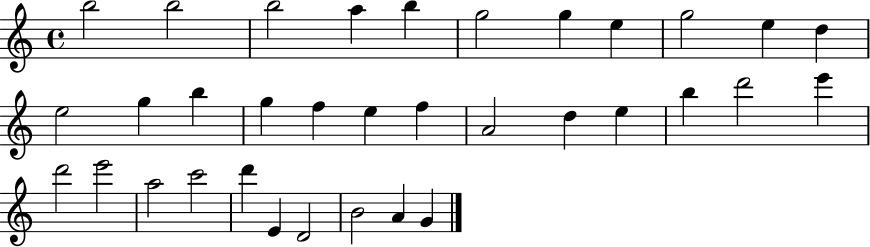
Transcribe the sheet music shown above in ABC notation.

X:1
T:
M:C
L:1/8
K:C
b4 b4 | b4 a2 b2 | g4 g2 e2 | g4 e2 d2 |
e4 g2 b2 | g2 f2 e2 f2 | A4 d2 e2 | b2 d'4 e'2 |
d'4 e'4 | a4 c'4 | d'2 E2 D4 | B4 A2 G2 |]